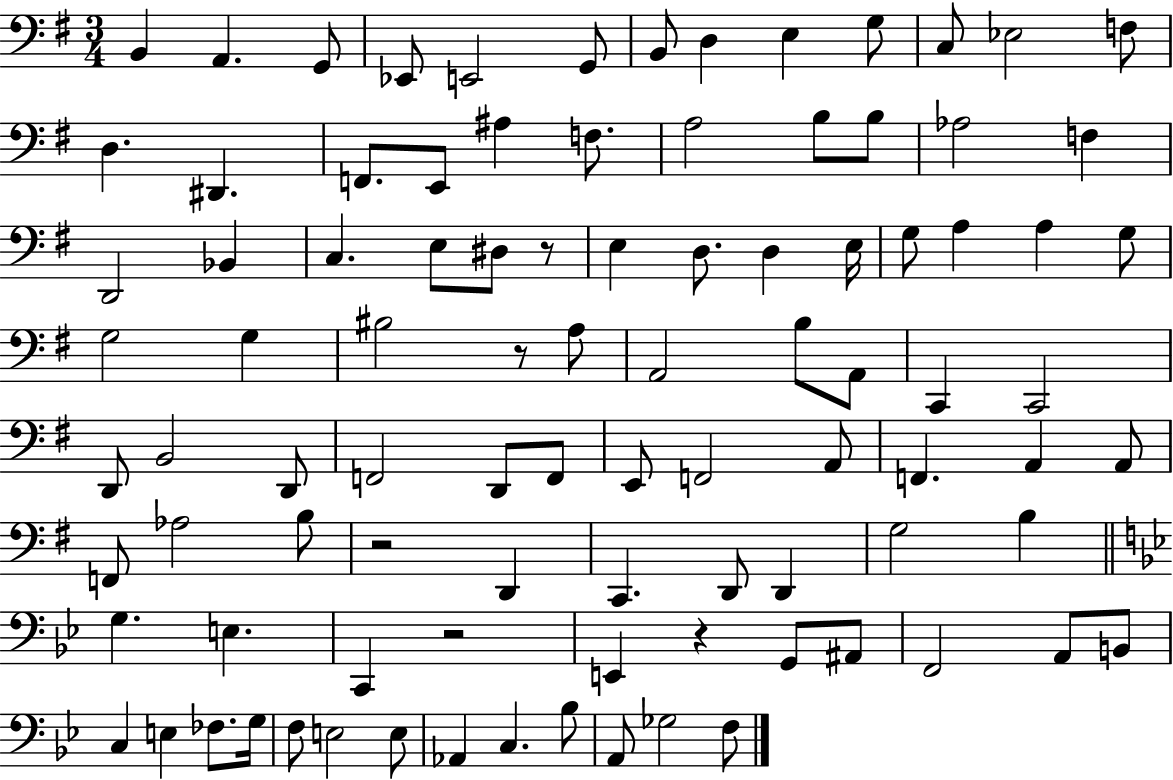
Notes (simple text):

B2/q A2/q. G2/e Eb2/e E2/h G2/e B2/e D3/q E3/q G3/e C3/e Eb3/h F3/e D3/q. D#2/q. F2/e. E2/e A#3/q F3/e. A3/h B3/e B3/e Ab3/h F3/q D2/h Bb2/q C3/q. E3/e D#3/e R/e E3/q D3/e. D3/q E3/s G3/e A3/q A3/q G3/e G3/h G3/q B#3/h R/e A3/e A2/h B3/e A2/e C2/q C2/h D2/e B2/h D2/e F2/h D2/e F2/e E2/e F2/h A2/e F2/q. A2/q A2/e F2/e Ab3/h B3/e R/h D2/q C2/q. D2/e D2/q G3/h B3/q G3/q. E3/q. C2/q R/h E2/q R/q G2/e A#2/e F2/h A2/e B2/e C3/q E3/q Fb3/e. G3/s F3/e E3/h E3/e Ab2/q C3/q. Bb3/e A2/e Gb3/h F3/e